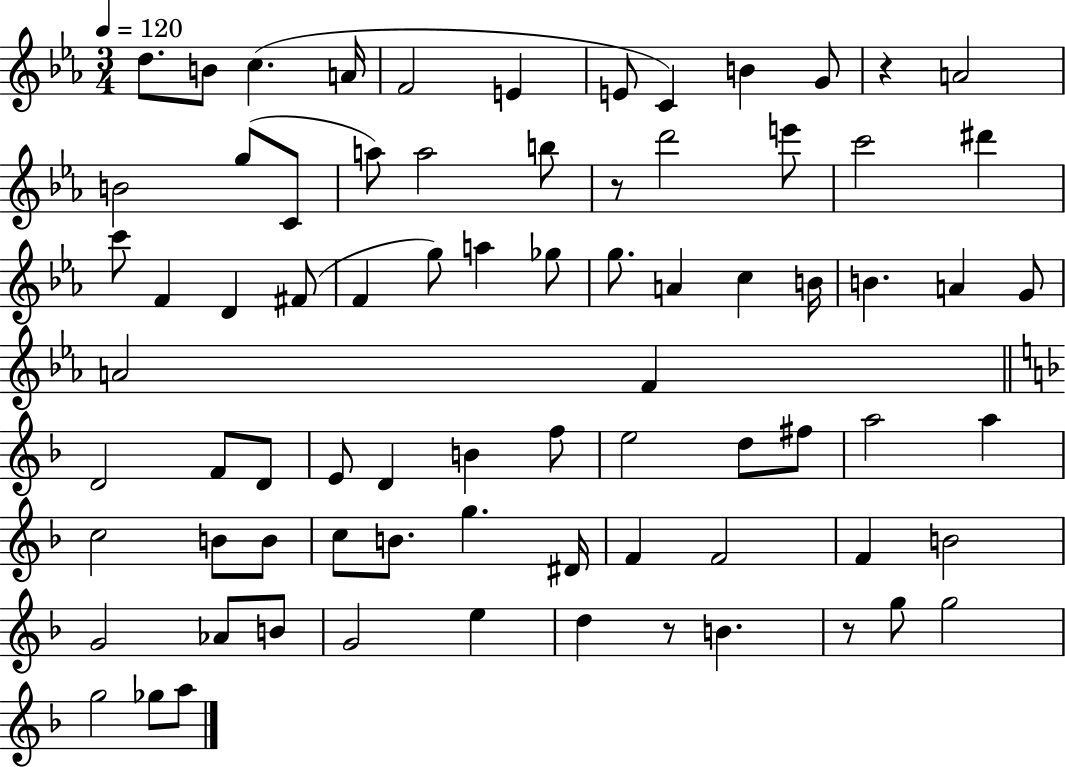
{
  \clef treble
  \numericTimeSignature
  \time 3/4
  \key ees \major
  \tempo 4 = 120
  d''8. b'8 c''4.( a'16 | f'2 e'4 | e'8 c'4) b'4 g'8 | r4 a'2 | \break b'2 g''8( c'8 | a''8) a''2 b''8 | r8 d'''2 e'''8 | c'''2 dis'''4 | \break c'''8 f'4 d'4 fis'8( | f'4 g''8) a''4 ges''8 | g''8. a'4 c''4 b'16 | b'4. a'4 g'8 | \break a'2 f'4 | \bar "||" \break \key f \major d'2 f'8 d'8 | e'8 d'4 b'4 f''8 | e''2 d''8 fis''8 | a''2 a''4 | \break c''2 b'8 b'8 | c''8 b'8. g''4. dis'16 | f'4 f'2 | f'4 b'2 | \break g'2 aes'8 b'8 | g'2 e''4 | d''4 r8 b'4. | r8 g''8 g''2 | \break g''2 ges''8 a''8 | \bar "|."
}